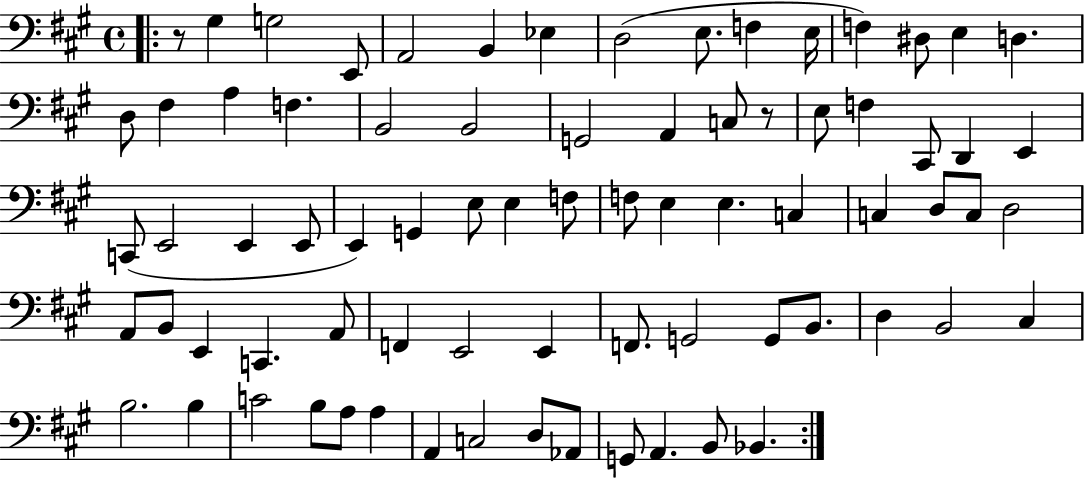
{
  \clef bass
  \time 4/4
  \defaultTimeSignature
  \key a \major
  \repeat volta 2 { \bar ".|:" r8 gis4 g2 e,8 | a,2 b,4 ees4 | d2( e8. f4 e16 | f4) dis8 e4 d4. | \break d8 fis4 a4 f4. | b,2 b,2 | g,2 a,4 c8 r8 | e8 f4 cis,8 d,4 e,4 | \break c,8( e,2 e,4 e,8 | e,4) g,4 e8 e4 f8 | f8 e4 e4. c4 | c4 d8 c8 d2 | \break a,8 b,8 e,4 c,4. a,8 | f,4 e,2 e,4 | f,8. g,2 g,8 b,8. | d4 b,2 cis4 | \break b2. b4 | c'2 b8 a8 a4 | a,4 c2 d8 aes,8 | g,8 a,4. b,8 bes,4. | \break }
}